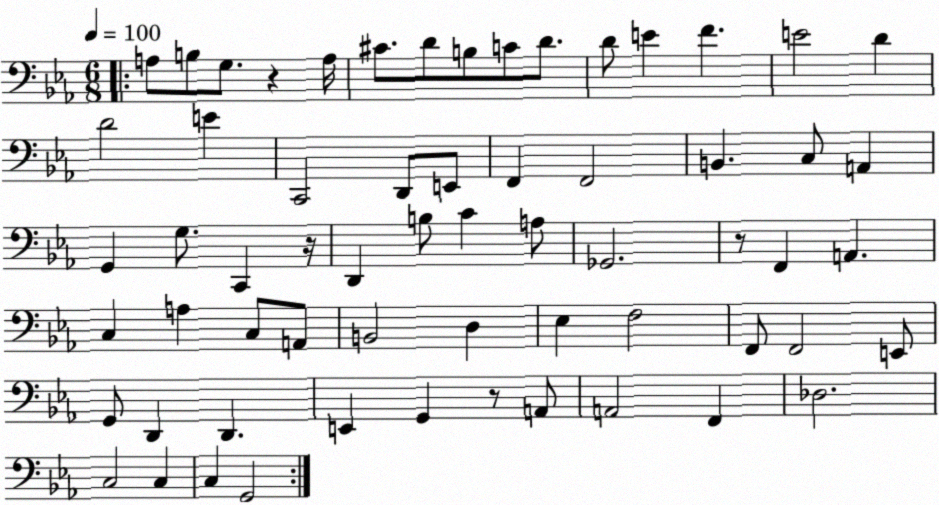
X:1
T:
M:6/8
L:1/8
Q:1/4=100
K:Eb clef=bass
|: =A, =B, G,3/2 z2 =A,/2 | ^C3/2 D =B, =C D3/2 | D =E2 F3 | =E4 D2 |
D4 =E2 | C,,4 D,, =E,, | F,,2 F,,4 | =B,,3 C, =A,,2 |
G,,2 G,3/2 C,,2 z/2 | D,,2 =B, C2 =A, | _G,,6 | z F,,2 =A,,3 |
C,2 =A,2 C, =A,, | =B,,4 D,2 | E,2 F,4 | F,, F,,4 =E,, |
G,, D,,2 D,,3 | =E,,2 G,,2 z =A,, | =A,,4 F,,2 | _D,6 |
C,4 C,2 | C,2 G,,4 :|